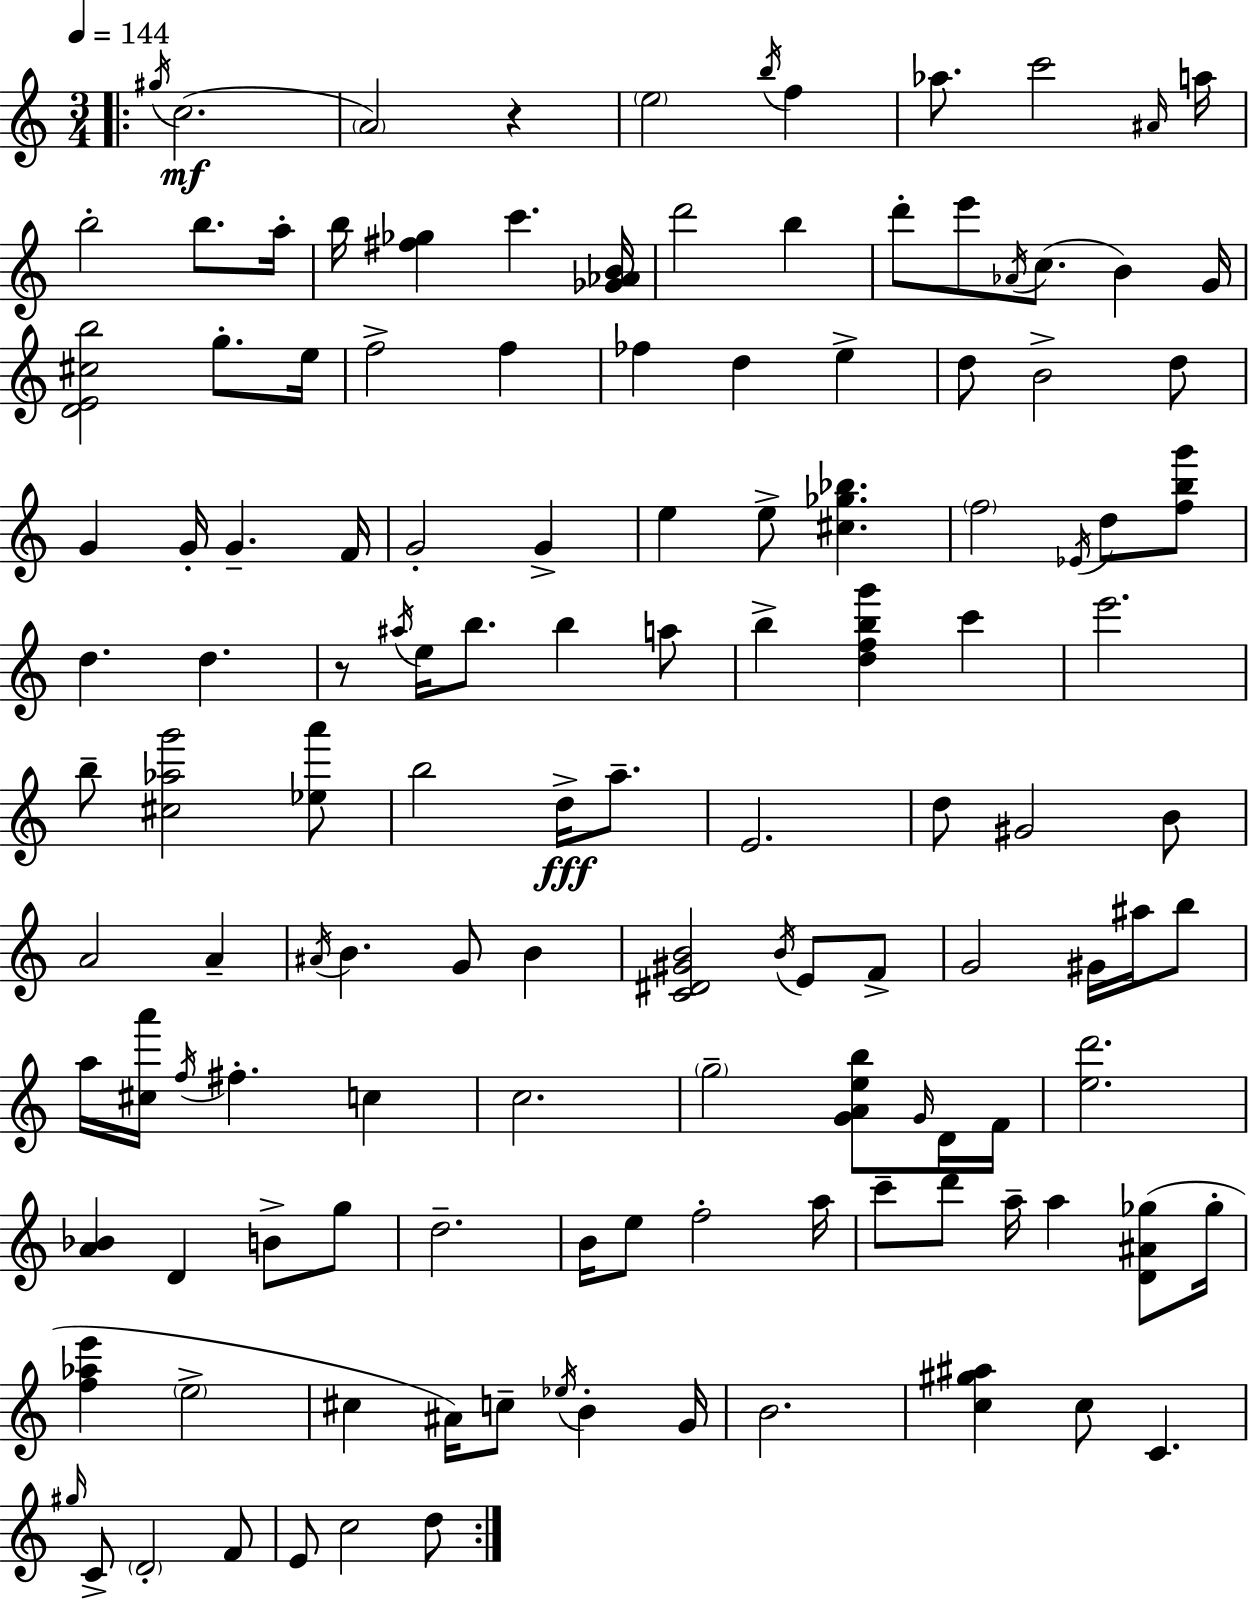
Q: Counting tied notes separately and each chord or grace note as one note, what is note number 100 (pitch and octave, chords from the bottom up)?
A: G5